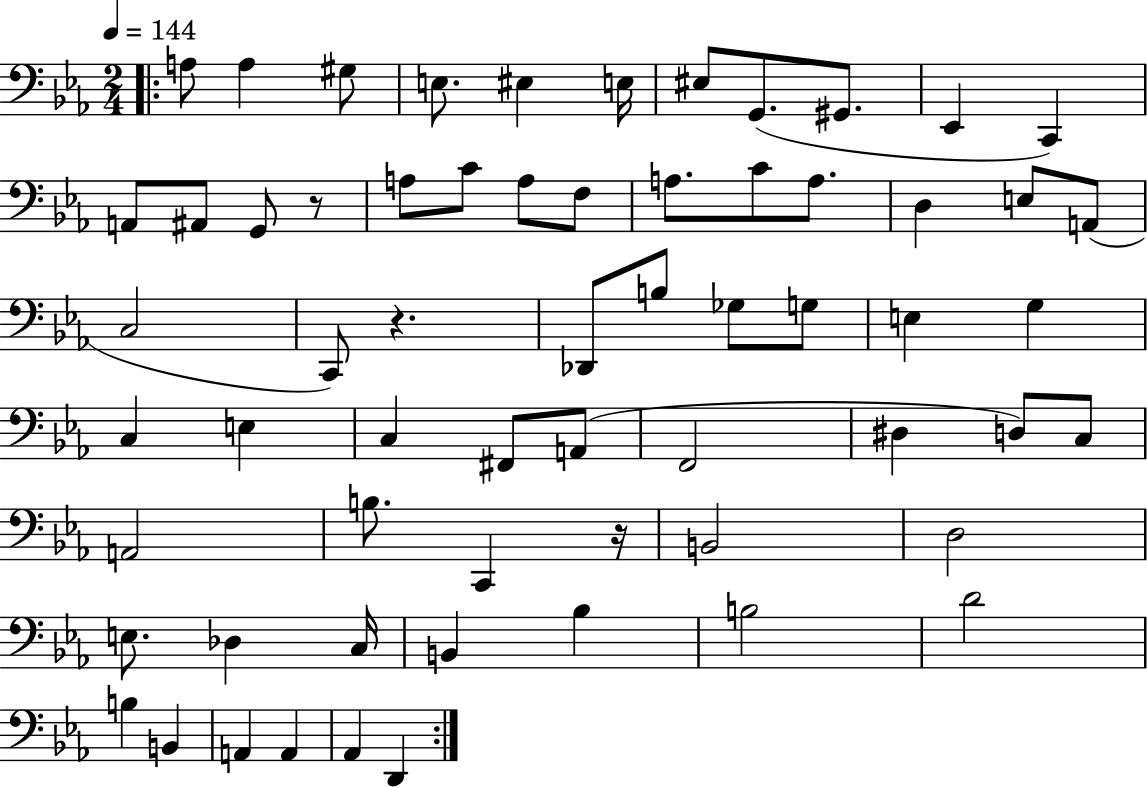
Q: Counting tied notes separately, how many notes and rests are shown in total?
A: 62